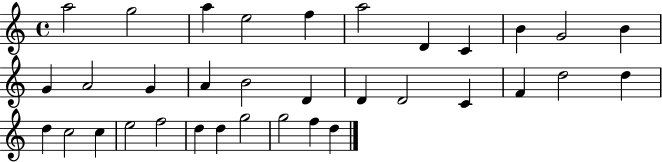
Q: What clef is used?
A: treble